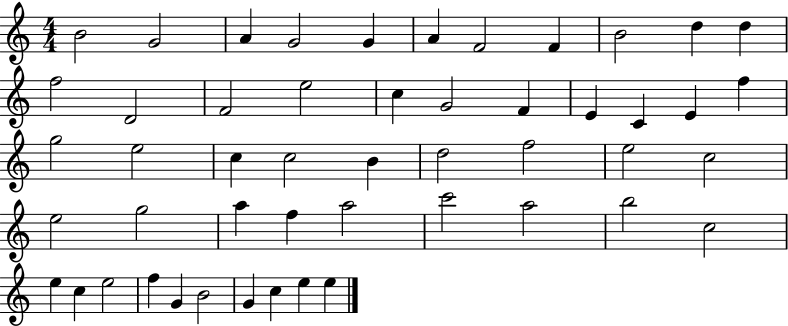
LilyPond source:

{
  \clef treble
  \numericTimeSignature
  \time 4/4
  \key c \major
  b'2 g'2 | a'4 g'2 g'4 | a'4 f'2 f'4 | b'2 d''4 d''4 | \break f''2 d'2 | f'2 e''2 | c''4 g'2 f'4 | e'4 c'4 e'4 f''4 | \break g''2 e''2 | c''4 c''2 b'4 | d''2 f''2 | e''2 c''2 | \break e''2 g''2 | a''4 f''4 a''2 | c'''2 a''2 | b''2 c''2 | \break e''4 c''4 e''2 | f''4 g'4 b'2 | g'4 c''4 e''4 e''4 | \bar "|."
}